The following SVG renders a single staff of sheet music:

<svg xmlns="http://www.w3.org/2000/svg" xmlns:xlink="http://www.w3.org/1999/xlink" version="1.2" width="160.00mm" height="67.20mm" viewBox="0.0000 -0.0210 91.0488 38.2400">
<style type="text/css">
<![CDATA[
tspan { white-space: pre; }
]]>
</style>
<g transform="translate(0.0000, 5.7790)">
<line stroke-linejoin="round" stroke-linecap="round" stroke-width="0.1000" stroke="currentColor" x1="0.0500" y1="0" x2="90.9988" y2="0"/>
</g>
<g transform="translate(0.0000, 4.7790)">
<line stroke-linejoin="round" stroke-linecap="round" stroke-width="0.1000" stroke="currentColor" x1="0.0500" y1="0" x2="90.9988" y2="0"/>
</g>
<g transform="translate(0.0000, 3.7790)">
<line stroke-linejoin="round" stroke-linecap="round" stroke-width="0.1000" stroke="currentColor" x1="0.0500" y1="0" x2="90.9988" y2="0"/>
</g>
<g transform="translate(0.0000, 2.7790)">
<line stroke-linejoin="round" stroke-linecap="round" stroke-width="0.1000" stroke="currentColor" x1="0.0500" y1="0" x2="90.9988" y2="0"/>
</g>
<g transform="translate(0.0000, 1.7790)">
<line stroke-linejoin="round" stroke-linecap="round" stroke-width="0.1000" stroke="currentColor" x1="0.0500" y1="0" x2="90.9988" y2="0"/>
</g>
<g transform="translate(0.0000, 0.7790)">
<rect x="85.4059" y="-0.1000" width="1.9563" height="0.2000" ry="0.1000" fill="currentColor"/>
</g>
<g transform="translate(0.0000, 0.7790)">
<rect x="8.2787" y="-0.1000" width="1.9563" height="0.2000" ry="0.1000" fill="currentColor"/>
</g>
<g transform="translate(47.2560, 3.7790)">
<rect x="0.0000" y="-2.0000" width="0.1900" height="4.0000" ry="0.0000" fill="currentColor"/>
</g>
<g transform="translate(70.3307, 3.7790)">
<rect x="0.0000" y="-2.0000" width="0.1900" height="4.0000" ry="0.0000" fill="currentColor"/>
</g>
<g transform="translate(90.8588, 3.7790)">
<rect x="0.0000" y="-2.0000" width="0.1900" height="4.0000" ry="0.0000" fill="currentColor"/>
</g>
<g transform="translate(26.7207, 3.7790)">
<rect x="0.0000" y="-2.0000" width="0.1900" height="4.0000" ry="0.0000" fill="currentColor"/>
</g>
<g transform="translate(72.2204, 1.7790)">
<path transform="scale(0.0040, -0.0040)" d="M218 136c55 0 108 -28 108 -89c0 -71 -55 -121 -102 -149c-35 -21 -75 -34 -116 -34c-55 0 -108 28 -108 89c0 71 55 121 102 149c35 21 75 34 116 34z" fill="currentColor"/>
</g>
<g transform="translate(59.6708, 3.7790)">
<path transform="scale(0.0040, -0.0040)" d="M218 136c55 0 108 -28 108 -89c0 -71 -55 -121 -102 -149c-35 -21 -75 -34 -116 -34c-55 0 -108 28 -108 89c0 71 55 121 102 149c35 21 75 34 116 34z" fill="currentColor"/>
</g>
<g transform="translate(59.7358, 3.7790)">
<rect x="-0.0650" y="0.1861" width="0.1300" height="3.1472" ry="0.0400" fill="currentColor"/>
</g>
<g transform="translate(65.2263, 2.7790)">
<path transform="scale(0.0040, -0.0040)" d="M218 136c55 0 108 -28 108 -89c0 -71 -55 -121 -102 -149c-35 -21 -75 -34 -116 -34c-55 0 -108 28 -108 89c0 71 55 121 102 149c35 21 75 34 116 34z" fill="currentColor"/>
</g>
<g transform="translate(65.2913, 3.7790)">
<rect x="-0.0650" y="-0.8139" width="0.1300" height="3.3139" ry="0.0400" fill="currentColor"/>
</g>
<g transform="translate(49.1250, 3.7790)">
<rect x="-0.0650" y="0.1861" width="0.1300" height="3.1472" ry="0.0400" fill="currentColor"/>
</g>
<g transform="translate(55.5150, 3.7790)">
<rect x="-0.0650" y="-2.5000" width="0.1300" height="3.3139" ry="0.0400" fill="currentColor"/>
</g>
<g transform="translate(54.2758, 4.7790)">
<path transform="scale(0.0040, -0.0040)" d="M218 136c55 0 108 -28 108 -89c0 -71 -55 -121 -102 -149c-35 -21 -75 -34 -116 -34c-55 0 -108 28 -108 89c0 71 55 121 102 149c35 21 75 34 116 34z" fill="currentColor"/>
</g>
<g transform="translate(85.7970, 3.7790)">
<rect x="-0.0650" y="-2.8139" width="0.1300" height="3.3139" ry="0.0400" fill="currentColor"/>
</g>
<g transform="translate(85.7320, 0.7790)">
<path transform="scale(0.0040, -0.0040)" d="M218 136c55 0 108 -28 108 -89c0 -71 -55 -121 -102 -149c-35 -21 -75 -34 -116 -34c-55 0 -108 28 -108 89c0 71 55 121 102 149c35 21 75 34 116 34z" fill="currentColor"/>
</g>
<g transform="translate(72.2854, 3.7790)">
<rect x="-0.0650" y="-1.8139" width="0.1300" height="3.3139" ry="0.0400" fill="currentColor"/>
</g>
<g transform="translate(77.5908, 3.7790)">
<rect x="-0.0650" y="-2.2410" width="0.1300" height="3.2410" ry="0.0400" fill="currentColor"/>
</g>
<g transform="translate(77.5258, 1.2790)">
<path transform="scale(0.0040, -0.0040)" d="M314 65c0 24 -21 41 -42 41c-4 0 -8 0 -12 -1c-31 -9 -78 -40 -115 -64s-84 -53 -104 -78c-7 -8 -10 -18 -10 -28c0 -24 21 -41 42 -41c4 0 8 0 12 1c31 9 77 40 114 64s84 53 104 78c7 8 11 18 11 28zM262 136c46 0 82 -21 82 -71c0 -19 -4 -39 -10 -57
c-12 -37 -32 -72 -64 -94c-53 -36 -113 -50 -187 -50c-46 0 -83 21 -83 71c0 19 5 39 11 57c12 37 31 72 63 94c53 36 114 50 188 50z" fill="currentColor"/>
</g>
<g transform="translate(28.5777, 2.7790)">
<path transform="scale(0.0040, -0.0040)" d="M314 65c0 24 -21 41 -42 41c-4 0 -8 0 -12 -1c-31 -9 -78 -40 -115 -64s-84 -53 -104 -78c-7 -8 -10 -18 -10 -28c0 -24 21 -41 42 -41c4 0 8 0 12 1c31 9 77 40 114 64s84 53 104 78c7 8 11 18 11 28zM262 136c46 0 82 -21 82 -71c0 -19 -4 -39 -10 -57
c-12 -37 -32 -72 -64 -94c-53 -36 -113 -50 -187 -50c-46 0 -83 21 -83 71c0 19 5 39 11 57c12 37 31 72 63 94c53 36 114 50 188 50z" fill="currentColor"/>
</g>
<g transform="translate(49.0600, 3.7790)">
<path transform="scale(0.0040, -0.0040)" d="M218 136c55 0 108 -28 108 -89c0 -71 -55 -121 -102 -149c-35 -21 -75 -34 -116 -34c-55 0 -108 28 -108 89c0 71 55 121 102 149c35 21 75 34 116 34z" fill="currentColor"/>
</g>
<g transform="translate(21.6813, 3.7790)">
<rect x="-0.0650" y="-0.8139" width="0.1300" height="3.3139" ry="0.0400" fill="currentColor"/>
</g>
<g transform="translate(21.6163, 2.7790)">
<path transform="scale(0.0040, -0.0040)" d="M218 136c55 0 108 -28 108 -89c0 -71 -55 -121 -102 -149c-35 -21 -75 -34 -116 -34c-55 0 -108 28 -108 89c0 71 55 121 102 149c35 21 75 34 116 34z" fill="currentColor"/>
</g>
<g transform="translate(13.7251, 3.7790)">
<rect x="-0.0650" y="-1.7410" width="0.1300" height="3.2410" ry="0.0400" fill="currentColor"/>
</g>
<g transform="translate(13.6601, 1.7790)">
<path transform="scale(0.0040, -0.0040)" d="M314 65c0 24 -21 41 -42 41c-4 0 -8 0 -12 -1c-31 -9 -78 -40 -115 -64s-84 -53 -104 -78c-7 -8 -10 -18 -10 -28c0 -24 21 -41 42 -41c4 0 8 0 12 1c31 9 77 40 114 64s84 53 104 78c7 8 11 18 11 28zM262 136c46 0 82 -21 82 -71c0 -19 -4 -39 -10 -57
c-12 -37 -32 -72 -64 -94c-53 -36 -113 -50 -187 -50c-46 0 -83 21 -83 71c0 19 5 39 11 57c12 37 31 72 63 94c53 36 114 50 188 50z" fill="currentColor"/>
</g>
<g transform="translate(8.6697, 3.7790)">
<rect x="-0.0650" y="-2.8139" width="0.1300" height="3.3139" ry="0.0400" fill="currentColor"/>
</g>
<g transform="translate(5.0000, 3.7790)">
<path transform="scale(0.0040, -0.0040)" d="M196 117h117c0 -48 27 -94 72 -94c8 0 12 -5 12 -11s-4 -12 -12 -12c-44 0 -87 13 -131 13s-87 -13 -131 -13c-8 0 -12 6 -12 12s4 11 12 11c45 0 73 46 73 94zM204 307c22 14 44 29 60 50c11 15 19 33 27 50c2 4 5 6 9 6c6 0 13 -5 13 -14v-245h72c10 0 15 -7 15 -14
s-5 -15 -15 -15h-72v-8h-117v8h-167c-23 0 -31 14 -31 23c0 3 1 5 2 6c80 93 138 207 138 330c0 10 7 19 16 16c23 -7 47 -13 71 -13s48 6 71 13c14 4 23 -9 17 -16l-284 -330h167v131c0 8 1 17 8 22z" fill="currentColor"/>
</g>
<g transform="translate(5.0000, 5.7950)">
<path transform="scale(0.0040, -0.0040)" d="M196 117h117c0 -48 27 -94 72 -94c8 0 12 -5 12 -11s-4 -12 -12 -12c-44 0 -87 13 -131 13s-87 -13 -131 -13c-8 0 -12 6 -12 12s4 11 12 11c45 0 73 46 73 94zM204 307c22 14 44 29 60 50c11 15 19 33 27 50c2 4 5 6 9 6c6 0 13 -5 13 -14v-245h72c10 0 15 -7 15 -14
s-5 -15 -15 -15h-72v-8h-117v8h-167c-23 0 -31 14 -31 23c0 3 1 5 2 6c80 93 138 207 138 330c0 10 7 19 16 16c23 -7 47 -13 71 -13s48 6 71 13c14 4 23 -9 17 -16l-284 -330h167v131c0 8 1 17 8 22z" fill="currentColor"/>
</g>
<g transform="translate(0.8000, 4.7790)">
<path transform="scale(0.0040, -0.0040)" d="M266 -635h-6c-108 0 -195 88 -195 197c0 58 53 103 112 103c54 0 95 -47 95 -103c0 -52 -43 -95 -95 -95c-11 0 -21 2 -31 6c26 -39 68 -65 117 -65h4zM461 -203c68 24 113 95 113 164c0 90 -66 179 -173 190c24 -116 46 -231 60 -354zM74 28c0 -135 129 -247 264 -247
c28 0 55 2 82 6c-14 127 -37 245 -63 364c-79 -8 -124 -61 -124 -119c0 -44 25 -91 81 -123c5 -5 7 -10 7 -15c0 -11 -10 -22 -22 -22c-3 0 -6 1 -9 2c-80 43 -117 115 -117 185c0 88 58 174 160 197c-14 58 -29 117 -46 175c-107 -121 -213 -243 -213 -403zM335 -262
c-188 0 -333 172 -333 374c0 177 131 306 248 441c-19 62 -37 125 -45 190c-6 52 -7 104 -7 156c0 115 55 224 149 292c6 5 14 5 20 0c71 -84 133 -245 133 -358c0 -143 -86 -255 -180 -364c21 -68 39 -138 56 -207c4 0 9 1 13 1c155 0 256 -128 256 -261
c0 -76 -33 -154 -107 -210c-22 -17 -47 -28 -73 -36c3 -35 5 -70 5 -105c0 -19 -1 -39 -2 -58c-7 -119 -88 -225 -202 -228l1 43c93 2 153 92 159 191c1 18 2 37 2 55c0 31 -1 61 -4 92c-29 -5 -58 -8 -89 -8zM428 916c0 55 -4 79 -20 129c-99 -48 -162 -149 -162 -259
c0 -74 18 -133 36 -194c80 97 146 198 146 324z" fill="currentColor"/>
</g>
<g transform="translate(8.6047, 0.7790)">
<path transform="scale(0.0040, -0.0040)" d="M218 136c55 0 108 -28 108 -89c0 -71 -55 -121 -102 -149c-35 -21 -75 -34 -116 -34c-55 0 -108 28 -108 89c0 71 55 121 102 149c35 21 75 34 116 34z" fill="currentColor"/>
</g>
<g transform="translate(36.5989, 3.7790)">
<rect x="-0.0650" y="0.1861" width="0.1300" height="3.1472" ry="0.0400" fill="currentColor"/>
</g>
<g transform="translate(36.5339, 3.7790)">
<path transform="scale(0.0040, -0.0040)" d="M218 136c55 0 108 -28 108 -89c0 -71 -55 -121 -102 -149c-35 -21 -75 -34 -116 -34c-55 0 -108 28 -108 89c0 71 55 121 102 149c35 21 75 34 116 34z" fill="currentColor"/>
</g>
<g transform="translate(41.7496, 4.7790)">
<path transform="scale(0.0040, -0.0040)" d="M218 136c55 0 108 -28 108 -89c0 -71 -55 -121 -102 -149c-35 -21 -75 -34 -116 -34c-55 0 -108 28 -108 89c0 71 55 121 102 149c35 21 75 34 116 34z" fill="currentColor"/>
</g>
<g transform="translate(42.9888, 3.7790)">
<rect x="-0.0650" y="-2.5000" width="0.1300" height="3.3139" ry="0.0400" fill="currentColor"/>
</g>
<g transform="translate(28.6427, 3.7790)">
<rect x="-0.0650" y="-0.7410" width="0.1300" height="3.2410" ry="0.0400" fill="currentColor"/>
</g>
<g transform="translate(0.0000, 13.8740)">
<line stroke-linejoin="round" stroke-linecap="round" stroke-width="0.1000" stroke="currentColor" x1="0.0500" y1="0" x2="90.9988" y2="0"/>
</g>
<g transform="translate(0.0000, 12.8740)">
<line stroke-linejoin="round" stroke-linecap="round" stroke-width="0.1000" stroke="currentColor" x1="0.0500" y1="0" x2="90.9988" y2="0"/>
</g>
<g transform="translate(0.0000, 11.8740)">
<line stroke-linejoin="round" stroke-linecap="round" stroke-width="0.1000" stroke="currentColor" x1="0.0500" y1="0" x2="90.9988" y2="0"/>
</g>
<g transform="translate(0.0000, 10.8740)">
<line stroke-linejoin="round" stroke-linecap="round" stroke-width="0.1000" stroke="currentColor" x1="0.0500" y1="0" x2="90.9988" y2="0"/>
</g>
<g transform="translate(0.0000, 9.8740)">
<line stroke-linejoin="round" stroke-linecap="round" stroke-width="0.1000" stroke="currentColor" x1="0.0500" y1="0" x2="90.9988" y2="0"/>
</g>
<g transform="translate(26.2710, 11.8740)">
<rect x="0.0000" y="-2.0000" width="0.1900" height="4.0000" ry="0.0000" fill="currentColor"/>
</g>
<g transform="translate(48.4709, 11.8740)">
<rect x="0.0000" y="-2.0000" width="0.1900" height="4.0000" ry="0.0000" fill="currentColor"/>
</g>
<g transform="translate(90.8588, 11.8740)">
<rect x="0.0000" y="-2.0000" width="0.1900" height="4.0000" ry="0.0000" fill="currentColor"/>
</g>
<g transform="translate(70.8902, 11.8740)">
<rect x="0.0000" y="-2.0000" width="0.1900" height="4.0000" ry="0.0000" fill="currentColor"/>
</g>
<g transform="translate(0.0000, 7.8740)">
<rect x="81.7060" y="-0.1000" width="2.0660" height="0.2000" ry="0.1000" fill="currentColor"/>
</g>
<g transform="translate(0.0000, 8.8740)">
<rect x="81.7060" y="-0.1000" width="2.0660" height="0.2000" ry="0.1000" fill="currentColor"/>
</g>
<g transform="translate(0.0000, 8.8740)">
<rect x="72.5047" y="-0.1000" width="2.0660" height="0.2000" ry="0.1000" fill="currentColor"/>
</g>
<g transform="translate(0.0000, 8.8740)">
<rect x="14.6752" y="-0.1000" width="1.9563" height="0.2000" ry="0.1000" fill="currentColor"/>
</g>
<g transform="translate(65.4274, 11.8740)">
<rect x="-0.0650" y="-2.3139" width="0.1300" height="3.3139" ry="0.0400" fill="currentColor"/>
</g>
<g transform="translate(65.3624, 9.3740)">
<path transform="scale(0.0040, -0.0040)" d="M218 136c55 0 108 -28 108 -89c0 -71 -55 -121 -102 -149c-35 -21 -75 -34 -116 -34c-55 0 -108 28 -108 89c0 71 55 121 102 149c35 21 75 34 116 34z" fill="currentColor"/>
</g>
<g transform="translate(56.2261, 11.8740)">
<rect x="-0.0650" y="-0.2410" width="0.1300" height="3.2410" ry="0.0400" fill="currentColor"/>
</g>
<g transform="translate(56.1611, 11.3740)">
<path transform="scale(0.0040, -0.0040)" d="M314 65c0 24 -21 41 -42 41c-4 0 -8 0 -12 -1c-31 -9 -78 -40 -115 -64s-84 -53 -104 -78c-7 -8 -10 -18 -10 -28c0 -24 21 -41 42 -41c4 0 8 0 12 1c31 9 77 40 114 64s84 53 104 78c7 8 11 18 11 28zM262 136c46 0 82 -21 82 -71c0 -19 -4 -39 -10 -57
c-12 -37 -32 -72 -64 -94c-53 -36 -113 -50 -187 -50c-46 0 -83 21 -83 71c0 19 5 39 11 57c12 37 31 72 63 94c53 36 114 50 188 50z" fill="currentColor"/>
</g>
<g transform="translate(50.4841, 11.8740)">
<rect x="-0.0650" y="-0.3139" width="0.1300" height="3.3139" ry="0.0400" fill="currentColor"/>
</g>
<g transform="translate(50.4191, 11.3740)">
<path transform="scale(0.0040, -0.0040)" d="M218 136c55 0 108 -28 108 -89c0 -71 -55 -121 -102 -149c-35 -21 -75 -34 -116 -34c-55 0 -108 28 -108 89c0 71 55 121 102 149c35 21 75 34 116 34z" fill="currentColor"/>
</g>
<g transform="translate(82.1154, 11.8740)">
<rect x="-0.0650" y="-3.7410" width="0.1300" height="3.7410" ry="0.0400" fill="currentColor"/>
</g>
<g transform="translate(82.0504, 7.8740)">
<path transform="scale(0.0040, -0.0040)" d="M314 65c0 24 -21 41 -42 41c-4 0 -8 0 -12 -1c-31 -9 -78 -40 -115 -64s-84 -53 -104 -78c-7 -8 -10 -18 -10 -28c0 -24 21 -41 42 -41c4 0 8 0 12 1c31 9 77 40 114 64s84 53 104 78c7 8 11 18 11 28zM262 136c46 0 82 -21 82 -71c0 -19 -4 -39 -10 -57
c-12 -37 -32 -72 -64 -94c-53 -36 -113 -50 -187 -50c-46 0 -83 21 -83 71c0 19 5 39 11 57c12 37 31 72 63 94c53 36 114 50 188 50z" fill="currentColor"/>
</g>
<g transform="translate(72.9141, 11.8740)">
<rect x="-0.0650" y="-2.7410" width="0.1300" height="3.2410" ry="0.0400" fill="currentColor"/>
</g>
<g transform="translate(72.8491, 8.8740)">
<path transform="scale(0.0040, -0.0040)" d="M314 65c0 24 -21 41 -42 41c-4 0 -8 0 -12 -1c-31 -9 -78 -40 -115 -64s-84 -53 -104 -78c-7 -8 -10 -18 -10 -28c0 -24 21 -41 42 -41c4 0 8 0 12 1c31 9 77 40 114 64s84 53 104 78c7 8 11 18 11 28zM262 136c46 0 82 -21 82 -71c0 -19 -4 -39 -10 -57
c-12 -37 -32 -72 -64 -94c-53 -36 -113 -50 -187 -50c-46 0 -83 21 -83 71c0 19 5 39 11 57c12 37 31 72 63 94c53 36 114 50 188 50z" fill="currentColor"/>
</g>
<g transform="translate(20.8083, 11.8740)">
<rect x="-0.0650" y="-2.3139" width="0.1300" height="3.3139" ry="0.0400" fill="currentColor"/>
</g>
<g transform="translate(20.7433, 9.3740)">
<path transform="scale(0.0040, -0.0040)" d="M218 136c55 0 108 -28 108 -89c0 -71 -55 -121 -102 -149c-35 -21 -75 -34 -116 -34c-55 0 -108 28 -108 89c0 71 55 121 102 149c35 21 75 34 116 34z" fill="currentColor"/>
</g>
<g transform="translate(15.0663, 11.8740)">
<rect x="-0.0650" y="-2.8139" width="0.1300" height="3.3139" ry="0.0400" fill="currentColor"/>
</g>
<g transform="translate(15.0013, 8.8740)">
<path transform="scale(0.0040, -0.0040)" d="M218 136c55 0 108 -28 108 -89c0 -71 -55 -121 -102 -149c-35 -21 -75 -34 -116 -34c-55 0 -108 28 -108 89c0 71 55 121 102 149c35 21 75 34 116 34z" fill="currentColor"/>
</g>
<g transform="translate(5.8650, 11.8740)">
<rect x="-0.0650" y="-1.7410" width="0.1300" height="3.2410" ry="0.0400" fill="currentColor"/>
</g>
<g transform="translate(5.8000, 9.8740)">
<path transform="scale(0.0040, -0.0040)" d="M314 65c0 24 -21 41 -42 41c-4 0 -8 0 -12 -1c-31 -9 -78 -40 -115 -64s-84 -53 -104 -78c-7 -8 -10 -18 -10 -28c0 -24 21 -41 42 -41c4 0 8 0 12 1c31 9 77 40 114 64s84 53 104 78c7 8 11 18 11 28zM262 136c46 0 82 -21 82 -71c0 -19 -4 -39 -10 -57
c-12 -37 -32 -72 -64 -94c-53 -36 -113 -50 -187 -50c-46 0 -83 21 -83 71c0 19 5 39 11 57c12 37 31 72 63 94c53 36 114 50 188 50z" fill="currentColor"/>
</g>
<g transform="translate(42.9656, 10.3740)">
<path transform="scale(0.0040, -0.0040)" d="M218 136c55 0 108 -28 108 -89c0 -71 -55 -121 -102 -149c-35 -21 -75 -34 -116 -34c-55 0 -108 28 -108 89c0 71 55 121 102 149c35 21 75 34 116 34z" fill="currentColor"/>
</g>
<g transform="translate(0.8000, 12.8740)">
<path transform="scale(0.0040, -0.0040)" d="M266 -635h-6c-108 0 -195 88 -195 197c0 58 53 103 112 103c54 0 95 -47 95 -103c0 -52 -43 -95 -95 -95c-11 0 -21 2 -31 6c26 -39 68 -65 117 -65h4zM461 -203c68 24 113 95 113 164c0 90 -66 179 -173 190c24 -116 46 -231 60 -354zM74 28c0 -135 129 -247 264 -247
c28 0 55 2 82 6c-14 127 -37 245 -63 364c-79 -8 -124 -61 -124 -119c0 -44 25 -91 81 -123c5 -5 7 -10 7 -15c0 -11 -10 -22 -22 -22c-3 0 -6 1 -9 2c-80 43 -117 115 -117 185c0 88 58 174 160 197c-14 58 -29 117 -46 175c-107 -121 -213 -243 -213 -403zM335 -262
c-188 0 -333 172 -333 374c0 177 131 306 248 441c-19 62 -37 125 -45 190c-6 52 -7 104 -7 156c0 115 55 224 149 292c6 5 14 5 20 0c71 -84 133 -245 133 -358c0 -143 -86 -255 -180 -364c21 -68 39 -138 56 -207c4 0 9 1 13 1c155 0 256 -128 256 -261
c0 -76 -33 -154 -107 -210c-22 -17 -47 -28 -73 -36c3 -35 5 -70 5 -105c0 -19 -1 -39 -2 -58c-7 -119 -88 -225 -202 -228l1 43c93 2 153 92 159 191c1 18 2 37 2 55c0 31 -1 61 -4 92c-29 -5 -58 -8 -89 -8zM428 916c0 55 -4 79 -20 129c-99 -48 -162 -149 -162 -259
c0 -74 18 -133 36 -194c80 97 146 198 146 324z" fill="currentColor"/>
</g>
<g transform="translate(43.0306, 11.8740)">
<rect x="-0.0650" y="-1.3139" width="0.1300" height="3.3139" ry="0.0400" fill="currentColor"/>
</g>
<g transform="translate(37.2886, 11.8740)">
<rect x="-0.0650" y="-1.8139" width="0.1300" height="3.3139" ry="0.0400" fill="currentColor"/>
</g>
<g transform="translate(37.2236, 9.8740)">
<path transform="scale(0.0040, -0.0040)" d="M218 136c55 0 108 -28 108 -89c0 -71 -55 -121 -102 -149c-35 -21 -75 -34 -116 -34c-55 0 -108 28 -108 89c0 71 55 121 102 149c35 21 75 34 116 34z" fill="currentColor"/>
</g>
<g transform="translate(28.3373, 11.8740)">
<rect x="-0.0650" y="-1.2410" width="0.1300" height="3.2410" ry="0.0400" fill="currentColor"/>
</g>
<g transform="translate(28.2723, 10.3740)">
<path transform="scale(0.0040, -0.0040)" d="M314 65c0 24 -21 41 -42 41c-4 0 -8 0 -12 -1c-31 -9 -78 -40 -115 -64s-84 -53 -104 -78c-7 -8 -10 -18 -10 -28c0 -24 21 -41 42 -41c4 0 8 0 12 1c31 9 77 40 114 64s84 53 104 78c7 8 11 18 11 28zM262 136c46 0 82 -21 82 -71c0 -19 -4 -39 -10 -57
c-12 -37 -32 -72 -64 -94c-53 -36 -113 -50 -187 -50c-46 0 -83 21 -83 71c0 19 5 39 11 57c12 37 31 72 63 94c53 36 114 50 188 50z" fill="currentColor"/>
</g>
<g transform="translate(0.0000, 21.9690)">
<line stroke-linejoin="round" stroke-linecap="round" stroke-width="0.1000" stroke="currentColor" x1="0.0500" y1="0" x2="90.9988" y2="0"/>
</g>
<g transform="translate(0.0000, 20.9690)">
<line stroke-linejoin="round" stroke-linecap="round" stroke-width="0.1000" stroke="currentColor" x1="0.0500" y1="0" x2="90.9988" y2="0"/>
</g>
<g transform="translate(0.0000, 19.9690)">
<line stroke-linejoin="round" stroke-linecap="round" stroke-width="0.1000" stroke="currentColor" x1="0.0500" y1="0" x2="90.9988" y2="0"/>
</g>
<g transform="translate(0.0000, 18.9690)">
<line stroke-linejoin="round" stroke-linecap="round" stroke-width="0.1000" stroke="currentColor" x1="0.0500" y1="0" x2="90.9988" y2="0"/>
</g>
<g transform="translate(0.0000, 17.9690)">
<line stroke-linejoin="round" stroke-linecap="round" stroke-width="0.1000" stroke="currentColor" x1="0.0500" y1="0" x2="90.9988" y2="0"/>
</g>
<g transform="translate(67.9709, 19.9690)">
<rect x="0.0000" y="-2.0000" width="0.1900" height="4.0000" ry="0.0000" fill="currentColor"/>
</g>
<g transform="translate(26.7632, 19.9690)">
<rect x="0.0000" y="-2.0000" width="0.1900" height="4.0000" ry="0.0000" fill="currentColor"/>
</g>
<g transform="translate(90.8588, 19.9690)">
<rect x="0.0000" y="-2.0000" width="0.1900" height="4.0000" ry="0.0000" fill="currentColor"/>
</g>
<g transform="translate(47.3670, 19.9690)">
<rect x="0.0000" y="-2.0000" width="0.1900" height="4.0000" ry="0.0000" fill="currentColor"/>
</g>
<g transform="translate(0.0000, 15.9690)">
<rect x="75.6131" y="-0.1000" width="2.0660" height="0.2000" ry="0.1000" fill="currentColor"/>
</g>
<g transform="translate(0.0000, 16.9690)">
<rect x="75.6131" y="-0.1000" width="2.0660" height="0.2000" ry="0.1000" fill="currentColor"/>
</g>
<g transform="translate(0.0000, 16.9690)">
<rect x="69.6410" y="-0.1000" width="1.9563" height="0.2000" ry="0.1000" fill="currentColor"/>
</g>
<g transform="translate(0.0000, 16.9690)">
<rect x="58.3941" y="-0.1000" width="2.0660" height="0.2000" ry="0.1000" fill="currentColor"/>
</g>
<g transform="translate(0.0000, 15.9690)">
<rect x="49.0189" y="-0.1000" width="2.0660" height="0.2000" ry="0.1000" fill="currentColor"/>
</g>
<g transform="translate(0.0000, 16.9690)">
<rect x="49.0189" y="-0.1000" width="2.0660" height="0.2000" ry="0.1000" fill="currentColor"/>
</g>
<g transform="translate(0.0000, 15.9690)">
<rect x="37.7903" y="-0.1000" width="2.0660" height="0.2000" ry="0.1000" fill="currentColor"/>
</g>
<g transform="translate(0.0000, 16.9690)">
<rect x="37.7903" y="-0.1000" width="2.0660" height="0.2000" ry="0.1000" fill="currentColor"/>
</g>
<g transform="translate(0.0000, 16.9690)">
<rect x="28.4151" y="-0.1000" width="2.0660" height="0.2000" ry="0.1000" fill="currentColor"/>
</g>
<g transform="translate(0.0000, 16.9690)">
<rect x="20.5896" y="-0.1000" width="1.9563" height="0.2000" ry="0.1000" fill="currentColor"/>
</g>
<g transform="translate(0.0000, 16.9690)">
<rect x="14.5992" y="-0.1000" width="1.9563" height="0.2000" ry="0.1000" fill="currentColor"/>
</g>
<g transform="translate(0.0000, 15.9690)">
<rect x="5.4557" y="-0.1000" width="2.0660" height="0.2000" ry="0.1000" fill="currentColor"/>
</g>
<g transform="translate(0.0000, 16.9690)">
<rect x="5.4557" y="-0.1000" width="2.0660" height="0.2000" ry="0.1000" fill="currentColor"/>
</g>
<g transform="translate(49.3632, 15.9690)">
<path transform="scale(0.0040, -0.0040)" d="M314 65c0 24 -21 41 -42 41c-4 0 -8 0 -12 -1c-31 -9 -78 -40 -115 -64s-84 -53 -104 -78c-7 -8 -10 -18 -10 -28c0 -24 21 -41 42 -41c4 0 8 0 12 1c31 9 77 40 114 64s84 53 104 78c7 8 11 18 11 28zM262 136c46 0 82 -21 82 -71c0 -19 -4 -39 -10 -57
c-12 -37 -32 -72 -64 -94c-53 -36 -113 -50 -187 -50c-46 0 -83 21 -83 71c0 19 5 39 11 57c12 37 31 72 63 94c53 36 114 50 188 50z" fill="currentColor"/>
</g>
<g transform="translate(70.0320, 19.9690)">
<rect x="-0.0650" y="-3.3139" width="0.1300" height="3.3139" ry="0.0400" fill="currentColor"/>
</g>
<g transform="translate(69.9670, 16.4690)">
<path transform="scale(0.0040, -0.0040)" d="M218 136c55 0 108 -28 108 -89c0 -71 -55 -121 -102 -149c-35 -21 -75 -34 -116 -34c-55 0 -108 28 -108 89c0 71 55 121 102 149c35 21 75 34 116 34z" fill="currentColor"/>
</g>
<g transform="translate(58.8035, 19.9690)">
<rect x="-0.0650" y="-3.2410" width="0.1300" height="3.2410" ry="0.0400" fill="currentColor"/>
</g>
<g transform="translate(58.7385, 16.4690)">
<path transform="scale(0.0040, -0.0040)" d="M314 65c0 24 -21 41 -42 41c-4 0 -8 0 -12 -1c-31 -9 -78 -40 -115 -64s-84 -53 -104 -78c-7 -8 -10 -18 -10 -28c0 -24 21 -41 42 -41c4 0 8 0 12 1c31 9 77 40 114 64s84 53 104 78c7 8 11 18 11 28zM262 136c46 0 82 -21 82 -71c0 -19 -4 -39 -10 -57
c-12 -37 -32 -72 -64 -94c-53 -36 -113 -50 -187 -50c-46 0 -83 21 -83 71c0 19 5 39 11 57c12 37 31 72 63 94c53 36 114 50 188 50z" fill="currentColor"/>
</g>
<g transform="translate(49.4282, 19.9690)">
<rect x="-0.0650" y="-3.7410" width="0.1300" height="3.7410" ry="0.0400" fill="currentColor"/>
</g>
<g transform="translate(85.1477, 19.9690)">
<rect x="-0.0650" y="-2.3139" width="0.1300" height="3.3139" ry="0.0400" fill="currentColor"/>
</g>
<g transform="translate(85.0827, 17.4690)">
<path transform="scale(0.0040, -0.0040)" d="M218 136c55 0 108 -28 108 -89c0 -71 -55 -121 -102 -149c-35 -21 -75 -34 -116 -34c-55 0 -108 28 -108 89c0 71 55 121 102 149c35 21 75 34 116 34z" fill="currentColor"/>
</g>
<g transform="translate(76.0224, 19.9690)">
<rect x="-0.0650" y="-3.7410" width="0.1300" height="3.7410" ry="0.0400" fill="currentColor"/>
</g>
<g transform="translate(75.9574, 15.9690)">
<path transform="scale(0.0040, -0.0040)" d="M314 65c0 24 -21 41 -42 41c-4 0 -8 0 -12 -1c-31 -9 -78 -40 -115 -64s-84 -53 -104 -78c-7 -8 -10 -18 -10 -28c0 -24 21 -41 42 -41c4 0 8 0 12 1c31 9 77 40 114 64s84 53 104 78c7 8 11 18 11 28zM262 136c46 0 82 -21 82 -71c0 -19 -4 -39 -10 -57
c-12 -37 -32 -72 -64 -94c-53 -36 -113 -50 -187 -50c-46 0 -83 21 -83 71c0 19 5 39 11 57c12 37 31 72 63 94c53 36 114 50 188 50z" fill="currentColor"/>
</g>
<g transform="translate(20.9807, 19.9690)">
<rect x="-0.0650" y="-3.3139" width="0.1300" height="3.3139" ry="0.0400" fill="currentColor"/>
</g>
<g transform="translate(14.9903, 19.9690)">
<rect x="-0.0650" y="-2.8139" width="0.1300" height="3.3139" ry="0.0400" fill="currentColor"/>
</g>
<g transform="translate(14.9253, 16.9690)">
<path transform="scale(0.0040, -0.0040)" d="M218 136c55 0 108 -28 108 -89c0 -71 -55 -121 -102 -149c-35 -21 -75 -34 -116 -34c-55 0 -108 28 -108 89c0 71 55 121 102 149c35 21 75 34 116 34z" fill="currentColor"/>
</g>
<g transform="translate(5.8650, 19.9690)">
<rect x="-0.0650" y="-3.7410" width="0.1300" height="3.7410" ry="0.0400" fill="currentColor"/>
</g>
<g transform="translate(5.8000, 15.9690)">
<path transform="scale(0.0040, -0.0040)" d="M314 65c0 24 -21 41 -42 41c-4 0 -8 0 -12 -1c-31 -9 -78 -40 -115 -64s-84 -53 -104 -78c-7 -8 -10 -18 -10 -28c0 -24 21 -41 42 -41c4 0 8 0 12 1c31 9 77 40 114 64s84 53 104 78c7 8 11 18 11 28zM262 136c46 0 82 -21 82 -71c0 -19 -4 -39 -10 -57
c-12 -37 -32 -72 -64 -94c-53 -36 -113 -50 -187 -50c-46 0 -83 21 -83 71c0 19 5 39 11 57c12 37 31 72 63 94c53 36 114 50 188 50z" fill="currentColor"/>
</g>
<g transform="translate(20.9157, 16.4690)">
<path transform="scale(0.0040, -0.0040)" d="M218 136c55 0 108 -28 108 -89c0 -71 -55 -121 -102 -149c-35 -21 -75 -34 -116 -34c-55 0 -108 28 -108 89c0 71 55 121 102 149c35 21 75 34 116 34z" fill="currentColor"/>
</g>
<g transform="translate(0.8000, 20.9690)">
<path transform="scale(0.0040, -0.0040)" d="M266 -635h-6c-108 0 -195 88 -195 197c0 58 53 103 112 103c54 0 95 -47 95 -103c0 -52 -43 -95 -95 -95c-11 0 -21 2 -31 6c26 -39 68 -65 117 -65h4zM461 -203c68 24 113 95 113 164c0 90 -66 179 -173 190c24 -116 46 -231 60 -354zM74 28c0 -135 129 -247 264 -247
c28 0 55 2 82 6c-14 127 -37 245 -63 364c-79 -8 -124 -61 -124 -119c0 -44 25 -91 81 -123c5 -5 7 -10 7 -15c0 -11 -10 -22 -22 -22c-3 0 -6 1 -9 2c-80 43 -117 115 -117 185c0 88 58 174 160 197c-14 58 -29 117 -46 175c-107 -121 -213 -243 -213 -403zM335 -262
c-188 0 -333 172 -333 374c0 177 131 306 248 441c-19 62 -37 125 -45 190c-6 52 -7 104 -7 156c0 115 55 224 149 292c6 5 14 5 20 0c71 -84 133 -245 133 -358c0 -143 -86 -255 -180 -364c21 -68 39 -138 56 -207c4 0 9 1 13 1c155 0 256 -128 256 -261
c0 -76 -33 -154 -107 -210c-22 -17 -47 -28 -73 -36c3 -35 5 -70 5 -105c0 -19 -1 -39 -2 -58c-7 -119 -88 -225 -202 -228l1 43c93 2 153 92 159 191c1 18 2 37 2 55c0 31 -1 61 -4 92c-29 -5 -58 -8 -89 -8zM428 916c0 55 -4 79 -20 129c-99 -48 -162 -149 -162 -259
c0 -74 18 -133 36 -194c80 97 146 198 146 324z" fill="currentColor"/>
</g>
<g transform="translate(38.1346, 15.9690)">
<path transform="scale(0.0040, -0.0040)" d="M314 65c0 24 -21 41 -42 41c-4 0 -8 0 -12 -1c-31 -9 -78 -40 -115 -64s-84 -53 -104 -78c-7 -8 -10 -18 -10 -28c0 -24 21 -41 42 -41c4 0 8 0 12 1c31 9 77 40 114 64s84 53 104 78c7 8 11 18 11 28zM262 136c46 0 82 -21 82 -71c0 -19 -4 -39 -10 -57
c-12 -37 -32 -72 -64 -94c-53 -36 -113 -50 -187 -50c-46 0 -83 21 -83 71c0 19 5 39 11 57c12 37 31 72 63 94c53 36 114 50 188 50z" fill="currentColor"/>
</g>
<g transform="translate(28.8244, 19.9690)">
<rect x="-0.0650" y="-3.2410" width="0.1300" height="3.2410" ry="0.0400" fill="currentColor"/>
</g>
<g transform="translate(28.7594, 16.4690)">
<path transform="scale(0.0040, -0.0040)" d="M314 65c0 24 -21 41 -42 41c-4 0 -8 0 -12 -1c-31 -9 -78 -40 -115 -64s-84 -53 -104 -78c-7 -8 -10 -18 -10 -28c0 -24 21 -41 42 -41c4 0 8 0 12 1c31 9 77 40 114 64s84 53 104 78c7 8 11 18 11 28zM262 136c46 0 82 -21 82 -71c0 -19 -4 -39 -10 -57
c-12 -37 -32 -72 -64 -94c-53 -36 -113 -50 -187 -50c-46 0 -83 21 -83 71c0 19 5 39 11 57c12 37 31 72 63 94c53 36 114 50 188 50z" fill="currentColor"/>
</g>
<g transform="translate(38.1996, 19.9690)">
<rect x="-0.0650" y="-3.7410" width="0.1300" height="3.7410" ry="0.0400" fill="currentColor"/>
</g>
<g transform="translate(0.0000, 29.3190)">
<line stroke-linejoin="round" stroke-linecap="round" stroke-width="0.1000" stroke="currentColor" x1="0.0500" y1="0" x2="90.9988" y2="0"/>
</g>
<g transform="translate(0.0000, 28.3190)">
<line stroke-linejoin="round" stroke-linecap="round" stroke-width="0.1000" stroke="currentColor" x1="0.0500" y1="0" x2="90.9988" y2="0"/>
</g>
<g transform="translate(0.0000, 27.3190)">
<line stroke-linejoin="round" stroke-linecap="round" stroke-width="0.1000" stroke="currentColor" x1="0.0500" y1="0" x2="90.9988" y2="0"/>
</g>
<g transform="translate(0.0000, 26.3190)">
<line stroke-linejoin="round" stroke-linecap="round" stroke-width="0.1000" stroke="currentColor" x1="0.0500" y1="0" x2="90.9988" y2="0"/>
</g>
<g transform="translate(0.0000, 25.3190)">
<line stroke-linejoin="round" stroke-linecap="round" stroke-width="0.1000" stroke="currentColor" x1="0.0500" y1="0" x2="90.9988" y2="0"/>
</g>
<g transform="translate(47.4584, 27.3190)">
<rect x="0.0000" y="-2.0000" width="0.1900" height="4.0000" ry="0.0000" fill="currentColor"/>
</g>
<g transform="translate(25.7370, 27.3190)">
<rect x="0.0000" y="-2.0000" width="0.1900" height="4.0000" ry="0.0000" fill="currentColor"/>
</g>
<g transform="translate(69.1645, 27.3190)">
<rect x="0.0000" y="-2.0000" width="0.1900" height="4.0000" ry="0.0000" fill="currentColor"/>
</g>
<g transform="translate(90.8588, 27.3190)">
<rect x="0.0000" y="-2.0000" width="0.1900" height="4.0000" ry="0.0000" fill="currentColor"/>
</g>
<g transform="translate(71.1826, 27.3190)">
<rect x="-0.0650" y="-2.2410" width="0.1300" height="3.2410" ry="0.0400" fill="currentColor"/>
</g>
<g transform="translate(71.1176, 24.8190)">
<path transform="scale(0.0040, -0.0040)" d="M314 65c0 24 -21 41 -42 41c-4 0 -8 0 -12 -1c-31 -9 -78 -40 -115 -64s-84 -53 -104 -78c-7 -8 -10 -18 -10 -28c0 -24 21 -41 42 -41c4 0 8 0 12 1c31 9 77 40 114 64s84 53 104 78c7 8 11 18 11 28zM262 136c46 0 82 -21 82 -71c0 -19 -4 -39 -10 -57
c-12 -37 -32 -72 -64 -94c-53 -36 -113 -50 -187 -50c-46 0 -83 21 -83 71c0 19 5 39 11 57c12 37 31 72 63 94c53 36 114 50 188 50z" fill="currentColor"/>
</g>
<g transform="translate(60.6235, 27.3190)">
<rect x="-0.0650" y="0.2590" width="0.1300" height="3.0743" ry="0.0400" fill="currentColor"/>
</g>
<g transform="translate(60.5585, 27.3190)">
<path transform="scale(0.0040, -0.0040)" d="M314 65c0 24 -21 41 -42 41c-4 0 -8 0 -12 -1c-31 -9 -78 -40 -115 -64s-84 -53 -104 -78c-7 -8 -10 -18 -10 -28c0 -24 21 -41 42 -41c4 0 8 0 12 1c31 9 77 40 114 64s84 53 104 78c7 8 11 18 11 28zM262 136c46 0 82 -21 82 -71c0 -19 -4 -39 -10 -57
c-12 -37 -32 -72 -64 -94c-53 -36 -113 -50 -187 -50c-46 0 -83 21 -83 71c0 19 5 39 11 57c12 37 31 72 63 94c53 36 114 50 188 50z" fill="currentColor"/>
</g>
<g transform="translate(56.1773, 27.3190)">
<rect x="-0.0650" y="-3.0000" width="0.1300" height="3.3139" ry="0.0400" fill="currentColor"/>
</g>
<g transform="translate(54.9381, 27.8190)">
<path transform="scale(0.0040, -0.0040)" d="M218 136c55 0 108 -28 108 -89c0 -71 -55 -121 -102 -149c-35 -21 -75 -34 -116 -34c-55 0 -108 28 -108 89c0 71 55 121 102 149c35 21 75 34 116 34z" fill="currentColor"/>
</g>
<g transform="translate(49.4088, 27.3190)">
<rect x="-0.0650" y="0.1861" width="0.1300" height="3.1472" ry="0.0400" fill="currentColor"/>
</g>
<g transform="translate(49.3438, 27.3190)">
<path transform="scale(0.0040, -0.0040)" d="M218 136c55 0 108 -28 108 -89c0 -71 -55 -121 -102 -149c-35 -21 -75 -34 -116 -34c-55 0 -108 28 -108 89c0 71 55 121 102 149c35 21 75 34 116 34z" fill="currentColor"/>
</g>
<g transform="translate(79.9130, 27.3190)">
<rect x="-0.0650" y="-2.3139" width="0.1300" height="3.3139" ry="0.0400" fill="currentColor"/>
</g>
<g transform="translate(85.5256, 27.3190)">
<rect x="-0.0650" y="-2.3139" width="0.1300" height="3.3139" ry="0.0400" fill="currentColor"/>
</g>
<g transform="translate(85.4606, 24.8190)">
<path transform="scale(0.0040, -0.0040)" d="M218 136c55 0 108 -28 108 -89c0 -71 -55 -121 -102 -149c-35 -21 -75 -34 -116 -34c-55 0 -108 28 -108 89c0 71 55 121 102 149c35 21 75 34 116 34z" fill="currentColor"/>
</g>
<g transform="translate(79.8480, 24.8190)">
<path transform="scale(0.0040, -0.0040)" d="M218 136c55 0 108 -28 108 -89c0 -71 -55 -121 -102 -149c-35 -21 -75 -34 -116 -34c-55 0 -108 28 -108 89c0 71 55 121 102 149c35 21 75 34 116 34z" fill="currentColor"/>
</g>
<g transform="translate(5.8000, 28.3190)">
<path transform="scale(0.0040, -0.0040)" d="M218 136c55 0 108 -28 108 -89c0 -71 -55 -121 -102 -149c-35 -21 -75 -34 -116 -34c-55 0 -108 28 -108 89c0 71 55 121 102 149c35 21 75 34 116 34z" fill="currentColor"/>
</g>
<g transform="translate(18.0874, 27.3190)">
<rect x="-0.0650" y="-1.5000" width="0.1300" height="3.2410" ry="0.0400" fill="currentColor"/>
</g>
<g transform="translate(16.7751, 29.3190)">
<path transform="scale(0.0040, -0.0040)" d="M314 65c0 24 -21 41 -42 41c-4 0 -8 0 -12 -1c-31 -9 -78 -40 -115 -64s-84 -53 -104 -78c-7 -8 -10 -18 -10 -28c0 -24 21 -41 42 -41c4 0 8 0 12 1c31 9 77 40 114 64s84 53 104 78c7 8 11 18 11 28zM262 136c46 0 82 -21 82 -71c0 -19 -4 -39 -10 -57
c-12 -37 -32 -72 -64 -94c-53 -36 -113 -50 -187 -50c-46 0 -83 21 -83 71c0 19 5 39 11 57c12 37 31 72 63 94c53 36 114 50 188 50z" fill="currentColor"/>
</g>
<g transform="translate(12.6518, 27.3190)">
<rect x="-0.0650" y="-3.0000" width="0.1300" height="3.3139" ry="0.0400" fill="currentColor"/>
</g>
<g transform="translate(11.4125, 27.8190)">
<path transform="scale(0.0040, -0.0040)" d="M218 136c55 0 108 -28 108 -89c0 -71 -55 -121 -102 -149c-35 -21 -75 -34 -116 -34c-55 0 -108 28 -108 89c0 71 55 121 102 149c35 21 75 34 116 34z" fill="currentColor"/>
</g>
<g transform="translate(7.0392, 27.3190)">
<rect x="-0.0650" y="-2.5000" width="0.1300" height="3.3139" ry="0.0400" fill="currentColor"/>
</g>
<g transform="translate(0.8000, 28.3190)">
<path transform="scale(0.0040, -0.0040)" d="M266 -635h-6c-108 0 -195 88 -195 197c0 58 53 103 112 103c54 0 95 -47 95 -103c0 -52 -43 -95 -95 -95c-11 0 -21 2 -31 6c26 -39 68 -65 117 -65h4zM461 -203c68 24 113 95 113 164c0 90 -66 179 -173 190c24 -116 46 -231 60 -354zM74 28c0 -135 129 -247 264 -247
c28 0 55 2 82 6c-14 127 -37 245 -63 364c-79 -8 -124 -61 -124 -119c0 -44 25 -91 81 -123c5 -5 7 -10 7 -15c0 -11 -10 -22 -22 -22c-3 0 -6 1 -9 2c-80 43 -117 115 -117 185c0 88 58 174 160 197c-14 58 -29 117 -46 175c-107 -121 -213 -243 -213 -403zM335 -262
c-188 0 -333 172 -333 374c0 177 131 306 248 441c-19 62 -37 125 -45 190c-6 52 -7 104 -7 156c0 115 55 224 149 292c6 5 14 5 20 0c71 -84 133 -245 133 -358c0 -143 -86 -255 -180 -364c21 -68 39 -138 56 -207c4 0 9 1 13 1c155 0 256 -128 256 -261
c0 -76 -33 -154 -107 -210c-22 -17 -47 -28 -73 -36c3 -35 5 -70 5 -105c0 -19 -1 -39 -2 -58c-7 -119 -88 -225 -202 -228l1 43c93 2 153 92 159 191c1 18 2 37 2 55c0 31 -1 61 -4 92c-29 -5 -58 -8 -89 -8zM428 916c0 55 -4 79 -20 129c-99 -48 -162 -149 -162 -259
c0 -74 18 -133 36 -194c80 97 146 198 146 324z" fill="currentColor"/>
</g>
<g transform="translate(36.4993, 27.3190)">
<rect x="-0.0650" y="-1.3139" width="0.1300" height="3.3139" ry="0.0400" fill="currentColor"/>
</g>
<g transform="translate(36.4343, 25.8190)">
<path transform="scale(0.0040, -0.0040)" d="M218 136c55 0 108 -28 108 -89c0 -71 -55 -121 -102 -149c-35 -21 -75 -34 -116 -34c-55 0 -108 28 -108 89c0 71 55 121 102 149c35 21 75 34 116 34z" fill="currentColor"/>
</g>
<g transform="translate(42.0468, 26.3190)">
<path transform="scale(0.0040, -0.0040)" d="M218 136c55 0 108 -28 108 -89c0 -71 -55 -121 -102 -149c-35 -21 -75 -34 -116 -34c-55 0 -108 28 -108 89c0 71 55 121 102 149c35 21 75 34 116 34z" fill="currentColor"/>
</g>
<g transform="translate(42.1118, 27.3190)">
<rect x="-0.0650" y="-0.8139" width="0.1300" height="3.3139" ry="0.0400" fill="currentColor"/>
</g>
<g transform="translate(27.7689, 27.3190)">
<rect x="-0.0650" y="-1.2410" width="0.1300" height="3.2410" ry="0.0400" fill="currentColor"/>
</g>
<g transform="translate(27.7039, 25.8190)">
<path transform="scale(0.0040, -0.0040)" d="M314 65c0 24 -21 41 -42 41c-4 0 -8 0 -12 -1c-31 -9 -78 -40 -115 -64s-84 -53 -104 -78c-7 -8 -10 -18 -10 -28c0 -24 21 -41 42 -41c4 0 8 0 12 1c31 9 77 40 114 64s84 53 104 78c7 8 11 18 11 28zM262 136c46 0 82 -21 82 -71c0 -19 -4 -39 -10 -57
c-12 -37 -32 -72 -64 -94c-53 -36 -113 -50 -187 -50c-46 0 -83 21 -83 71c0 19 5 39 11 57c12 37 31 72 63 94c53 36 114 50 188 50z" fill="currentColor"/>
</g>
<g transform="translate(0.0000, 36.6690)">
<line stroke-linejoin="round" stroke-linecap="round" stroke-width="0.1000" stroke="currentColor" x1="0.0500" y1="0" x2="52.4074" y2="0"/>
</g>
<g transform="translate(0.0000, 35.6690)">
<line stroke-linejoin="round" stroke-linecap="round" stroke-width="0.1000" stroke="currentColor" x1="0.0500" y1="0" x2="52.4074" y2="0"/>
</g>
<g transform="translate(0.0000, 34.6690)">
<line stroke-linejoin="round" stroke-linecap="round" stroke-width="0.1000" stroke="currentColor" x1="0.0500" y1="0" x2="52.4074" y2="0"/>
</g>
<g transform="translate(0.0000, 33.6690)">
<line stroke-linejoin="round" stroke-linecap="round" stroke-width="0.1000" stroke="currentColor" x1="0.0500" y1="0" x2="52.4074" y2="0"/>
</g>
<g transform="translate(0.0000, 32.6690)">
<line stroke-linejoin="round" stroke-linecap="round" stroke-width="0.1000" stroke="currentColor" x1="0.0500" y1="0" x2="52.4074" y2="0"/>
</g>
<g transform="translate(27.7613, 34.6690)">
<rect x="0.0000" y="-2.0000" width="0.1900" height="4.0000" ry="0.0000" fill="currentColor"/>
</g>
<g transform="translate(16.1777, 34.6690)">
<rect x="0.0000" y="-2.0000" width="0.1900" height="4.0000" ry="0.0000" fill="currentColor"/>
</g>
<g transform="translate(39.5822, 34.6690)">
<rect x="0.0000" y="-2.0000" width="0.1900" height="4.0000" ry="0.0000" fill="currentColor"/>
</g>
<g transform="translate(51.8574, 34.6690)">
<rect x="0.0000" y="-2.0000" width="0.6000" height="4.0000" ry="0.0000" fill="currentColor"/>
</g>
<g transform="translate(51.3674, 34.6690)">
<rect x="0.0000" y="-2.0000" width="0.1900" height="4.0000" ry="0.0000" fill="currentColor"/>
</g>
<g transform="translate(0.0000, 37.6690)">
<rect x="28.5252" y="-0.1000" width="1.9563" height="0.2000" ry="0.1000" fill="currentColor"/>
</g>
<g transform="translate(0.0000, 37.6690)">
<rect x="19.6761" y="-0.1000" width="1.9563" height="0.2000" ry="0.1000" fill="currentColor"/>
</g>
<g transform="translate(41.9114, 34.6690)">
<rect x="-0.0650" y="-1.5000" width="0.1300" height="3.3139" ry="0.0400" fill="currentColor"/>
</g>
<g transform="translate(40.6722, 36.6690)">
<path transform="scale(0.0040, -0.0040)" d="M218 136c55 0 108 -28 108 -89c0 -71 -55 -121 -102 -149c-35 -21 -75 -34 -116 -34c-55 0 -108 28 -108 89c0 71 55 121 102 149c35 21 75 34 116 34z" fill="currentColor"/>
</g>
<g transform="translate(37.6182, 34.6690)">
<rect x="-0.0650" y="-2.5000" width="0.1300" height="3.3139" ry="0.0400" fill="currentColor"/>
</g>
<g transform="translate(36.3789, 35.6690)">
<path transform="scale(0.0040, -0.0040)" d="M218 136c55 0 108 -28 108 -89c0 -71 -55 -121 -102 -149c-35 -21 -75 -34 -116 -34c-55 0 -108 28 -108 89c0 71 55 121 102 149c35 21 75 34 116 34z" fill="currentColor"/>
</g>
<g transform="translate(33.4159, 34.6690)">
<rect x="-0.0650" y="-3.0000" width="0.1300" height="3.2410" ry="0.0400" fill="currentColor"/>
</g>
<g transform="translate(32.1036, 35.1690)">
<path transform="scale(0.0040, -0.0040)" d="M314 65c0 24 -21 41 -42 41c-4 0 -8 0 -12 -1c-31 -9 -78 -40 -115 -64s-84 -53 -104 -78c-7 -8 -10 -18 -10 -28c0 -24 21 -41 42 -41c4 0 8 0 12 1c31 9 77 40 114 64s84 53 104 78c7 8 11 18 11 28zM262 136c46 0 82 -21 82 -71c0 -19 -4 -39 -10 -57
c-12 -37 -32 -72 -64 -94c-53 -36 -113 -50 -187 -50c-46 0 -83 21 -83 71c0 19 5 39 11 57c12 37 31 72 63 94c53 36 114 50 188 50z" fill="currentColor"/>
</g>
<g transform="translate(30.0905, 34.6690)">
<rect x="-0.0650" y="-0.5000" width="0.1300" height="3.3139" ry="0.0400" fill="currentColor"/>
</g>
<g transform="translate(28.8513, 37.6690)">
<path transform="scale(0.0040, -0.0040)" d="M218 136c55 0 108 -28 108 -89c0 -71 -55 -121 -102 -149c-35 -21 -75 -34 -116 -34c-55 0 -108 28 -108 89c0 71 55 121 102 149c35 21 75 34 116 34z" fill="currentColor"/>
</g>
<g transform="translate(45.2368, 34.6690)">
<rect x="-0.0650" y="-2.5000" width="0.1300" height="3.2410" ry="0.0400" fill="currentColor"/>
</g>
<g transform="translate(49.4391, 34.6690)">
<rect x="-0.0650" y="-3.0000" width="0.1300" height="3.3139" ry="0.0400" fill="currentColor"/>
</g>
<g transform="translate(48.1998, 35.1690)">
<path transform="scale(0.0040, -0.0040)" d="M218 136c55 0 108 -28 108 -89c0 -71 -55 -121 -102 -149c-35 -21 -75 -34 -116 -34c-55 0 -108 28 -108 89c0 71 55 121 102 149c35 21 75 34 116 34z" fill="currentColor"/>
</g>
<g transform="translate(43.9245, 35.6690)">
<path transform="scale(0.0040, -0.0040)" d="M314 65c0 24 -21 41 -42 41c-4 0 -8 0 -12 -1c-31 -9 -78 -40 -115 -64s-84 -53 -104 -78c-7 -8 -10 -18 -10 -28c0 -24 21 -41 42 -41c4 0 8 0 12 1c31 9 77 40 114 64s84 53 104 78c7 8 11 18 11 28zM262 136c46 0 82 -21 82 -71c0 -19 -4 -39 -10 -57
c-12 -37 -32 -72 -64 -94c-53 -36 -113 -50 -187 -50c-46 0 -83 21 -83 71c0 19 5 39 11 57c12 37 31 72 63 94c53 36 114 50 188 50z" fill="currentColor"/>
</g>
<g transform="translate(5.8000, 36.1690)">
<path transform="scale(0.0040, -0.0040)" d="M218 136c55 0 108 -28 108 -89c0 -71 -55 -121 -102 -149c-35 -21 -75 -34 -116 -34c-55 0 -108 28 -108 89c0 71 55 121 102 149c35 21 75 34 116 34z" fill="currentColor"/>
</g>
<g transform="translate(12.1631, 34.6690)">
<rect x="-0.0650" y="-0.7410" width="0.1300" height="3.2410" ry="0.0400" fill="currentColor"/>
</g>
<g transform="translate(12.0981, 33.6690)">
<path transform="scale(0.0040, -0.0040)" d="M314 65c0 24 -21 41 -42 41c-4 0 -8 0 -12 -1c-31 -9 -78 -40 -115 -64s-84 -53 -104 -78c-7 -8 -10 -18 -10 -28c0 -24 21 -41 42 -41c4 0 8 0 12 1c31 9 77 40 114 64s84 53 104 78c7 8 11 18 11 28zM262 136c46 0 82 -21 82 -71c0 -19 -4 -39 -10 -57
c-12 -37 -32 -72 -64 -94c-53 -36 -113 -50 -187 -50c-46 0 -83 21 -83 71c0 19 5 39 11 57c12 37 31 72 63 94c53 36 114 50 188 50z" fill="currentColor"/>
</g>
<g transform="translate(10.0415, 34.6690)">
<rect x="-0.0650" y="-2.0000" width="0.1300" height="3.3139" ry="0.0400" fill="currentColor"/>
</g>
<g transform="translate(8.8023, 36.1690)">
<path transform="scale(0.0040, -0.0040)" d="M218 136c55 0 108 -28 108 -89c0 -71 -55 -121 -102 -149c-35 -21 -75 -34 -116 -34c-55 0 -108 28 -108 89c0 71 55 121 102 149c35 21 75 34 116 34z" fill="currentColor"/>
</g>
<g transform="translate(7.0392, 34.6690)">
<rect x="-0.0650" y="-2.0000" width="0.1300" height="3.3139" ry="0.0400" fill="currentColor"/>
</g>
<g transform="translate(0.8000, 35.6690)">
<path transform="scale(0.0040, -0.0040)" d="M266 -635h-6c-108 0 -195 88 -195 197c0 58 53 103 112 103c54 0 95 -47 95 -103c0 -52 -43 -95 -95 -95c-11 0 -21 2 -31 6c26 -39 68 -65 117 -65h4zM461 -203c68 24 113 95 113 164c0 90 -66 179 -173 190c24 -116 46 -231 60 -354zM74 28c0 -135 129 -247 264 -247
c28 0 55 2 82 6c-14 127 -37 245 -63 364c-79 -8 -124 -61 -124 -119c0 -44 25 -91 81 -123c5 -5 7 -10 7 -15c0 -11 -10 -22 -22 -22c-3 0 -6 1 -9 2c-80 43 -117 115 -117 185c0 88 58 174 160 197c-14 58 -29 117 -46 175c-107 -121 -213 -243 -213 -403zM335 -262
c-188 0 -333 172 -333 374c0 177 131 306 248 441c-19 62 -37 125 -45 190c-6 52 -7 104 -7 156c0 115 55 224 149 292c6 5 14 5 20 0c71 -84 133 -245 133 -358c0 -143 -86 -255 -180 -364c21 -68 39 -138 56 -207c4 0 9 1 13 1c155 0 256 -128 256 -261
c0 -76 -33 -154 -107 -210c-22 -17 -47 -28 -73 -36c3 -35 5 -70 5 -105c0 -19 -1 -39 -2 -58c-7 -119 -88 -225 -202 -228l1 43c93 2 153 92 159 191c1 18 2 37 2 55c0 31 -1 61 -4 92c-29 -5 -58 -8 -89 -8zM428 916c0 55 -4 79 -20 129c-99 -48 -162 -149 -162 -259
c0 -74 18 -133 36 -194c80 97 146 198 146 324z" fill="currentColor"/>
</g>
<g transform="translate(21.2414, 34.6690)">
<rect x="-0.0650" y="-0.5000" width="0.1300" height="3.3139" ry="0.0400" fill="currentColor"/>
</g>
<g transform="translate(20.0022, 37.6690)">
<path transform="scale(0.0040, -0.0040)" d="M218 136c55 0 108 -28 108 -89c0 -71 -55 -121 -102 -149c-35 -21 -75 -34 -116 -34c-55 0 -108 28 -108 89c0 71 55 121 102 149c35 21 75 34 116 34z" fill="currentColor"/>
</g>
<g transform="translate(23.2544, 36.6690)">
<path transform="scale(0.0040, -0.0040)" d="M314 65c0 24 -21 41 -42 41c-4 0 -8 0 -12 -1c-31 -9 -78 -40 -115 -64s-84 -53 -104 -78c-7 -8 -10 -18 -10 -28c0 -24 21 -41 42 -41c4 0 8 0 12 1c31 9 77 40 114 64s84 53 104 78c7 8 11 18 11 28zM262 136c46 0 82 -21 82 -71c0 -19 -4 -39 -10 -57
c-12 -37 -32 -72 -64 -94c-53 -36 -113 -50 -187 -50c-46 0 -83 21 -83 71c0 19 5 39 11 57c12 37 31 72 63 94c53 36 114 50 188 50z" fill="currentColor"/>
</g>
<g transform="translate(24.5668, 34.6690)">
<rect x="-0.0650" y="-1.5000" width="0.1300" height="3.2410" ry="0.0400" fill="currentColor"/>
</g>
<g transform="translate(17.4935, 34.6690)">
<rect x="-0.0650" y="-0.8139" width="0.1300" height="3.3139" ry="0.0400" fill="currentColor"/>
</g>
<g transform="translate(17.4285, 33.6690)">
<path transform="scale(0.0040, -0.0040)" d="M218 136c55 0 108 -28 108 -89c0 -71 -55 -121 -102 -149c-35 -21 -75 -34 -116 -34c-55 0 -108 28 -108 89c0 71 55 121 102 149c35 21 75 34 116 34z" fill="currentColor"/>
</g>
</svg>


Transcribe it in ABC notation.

X:1
T:
M:4/4
L:1/8
K:C
a2 f4 d2 | d4 B2 G2 | B2 G2 B2 d2 | f2 g4 a2 |
f4 a2 g2 | e4 f2 e2 | c2 c4 g2 | a4 c'4 |
c'4 a2 b2 | b4 c'4 | c'4 b4 | b2 c'4 g2 |
G2 A2 E4 | e4 e2 d2 | B2 A2 B4 | g4 g2 g2 |
F2 F2 d4 | d2 C2 E4 | C2 A4 G2 | E2 G4 A2 |]